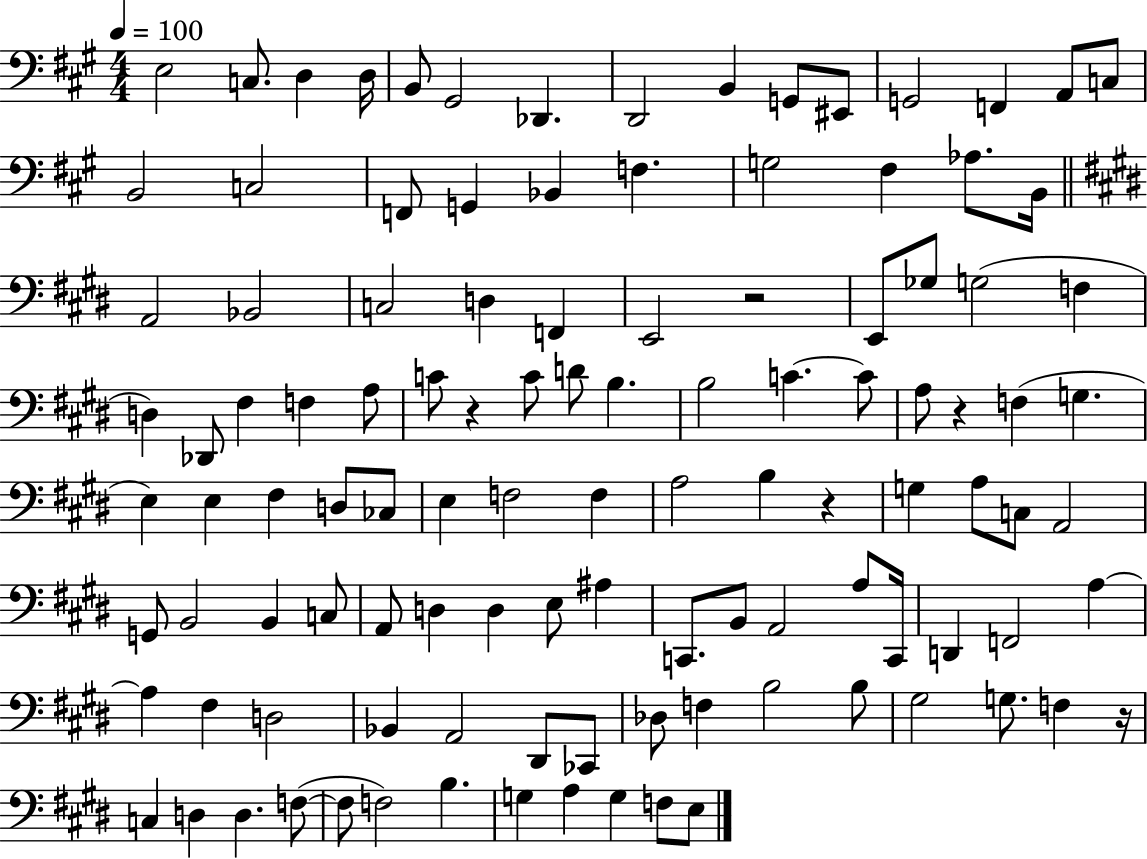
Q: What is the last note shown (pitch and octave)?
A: E3